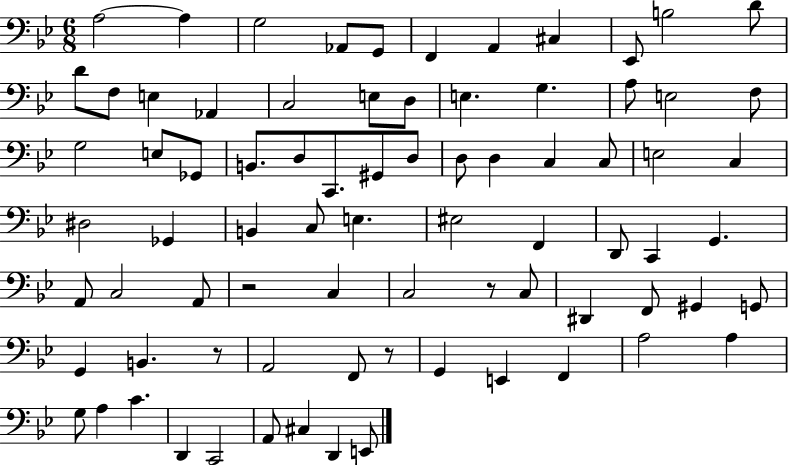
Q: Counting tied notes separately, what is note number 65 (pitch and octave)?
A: A3